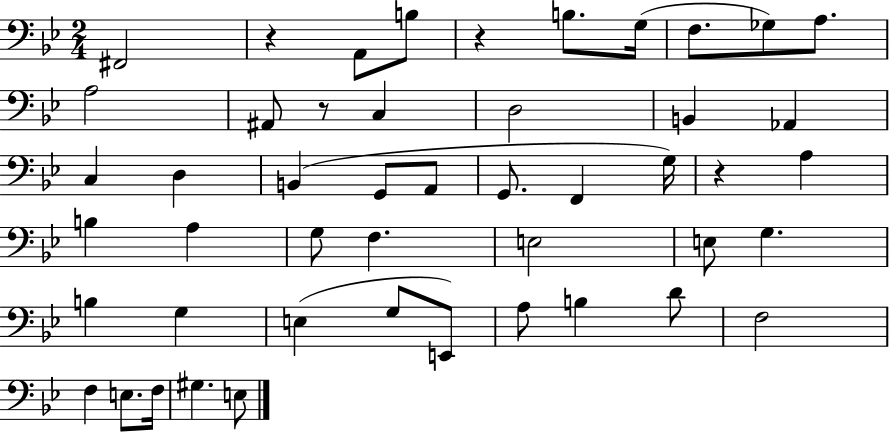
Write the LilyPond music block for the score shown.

{
  \clef bass
  \numericTimeSignature
  \time 2/4
  \key bes \major
  fis,2 | r4 a,8 b8 | r4 b8. g16( | f8. ges8) a8. | \break a2 | ais,8 r8 c4 | d2 | b,4 aes,4 | \break c4 d4 | b,4( g,8 a,8 | g,8. f,4 g16) | r4 a4 | \break b4 a4 | g8 f4. | e2 | e8 g4. | \break b4 g4 | e4( g8 e,8) | a8 b4 d'8 | f2 | \break f4 e8. f16 | gis4. e8 | \bar "|."
}